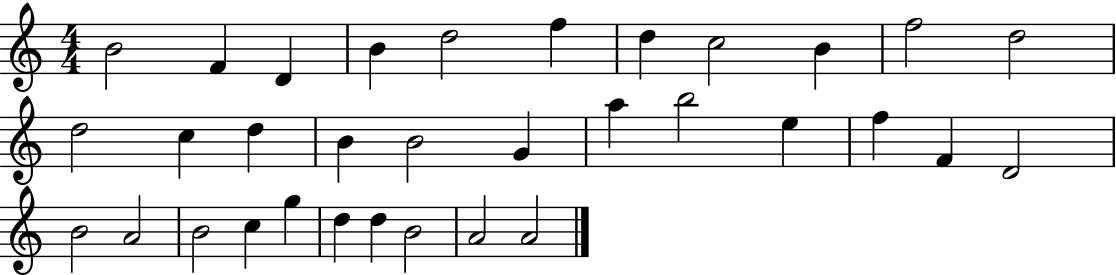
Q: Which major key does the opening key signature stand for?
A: C major